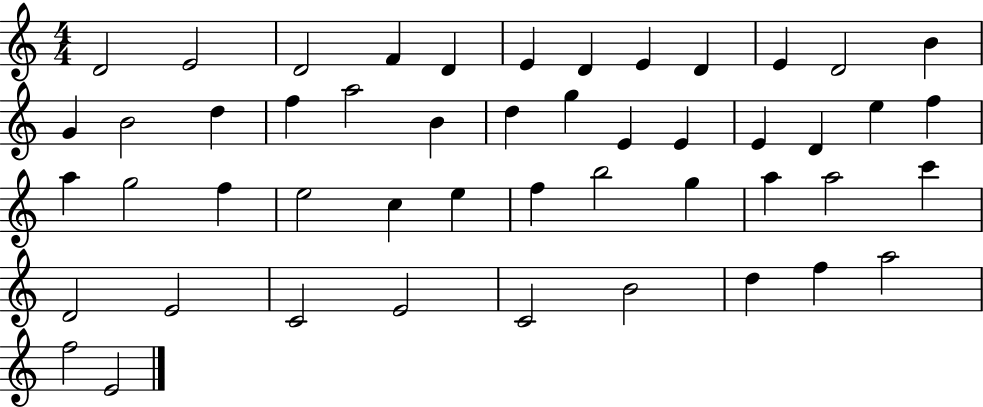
D4/h E4/h D4/h F4/q D4/q E4/q D4/q E4/q D4/q E4/q D4/h B4/q G4/q B4/h D5/q F5/q A5/h B4/q D5/q G5/q E4/q E4/q E4/q D4/q E5/q F5/q A5/q G5/h F5/q E5/h C5/q E5/q F5/q B5/h G5/q A5/q A5/h C6/q D4/h E4/h C4/h E4/h C4/h B4/h D5/q F5/q A5/h F5/h E4/h